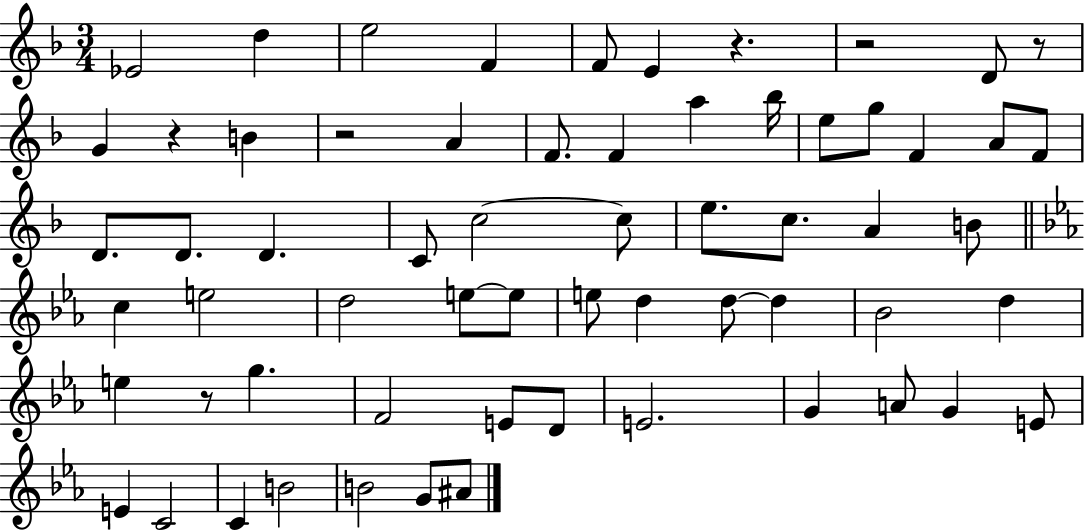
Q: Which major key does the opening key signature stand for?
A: F major